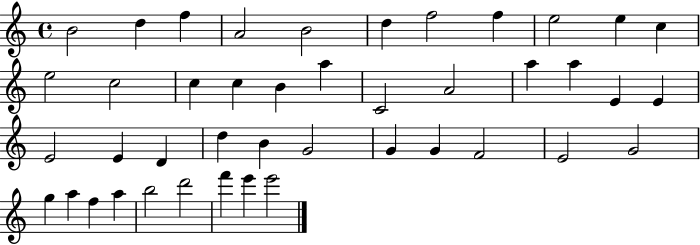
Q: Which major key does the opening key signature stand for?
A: C major